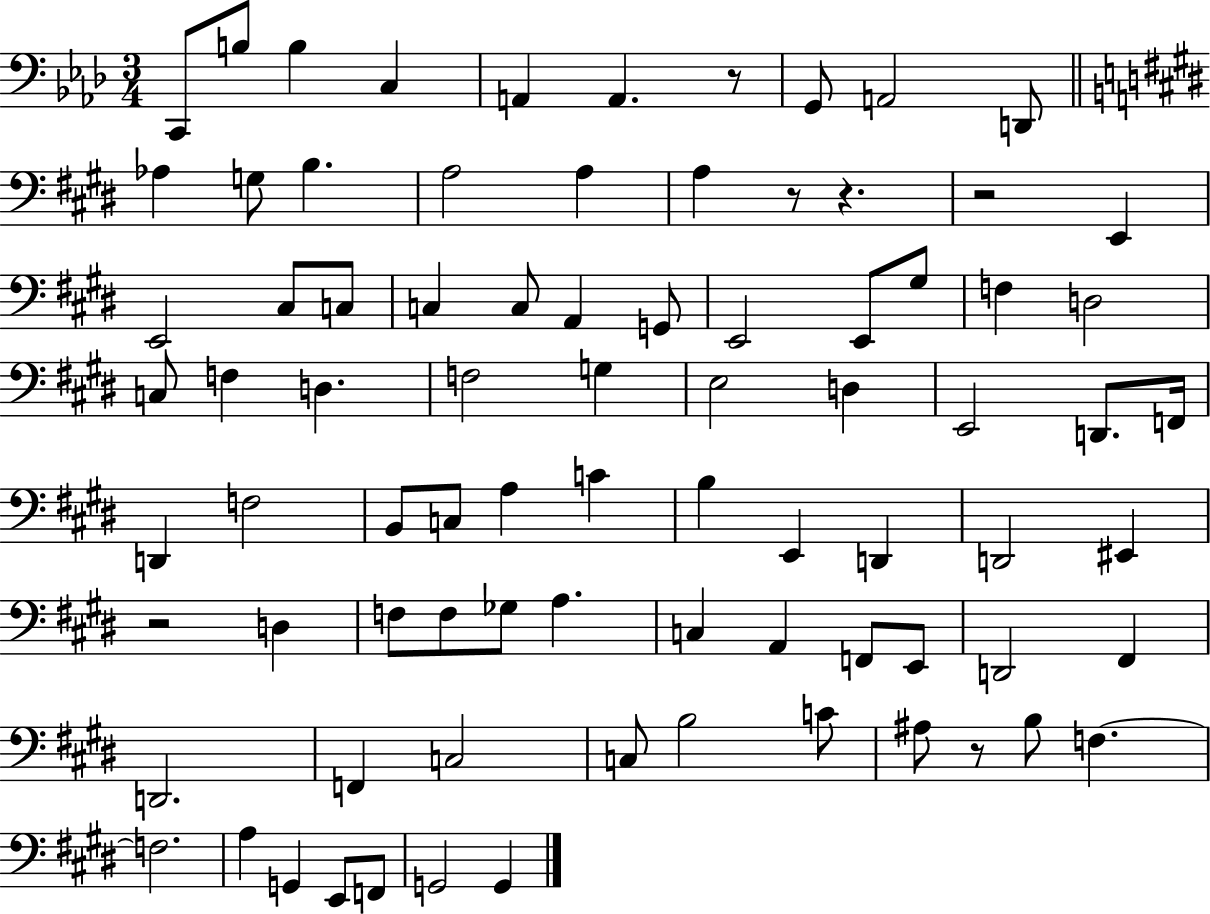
X:1
T:
M:3/4
L:1/8
K:Ab clef=bass
C,, =B, =B,2 C,2 | =A,,2 =A,,3 z | G,, =A,,4 =D,, ||
K:E clef=bass
_A,2 =G, B,3 | A,4 A,2 | A,2 z z3 | z4 E,,2 |
E,,4 C, =C, | =C,2 =C, A,,2 =G,, | E,,4 E,, G, | =F,2 =D,4 |
=C, =F,2 =D,3 | =F,4 =G,2 | E,4 =D,2 | E,,4 =D,,3/2 =F,,/2 |
=D,,2 =F,4 | B,, =C, A,2 =C2 | B,2 E,,2 =D,,2 | =D,,4 ^E,,2 |
z4 =D,2 | =F, =F, _G, A,3 | =C,2 A,,2 =F,, E,, | =D,,4 F,,2 |
=D,,6 | =F,,2 =C,4 | =C, B,4 =C | ^A, z B, =F,3- |
=F,6 | A,2 =G,,2 E,, =F,, | =G,,4 =G,,2 |]